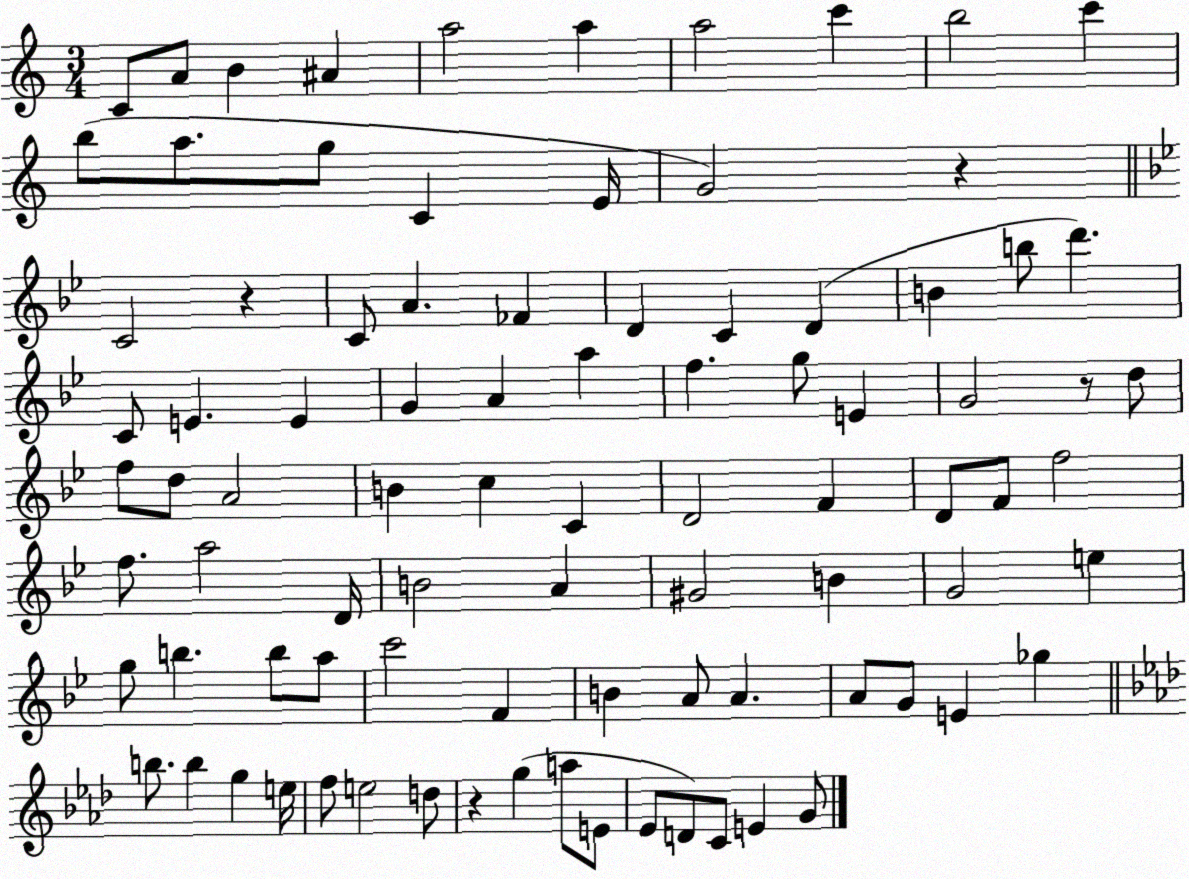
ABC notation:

X:1
T:
M:3/4
L:1/8
K:C
C A B2 ^A2 | a4 a2 | a4 c'2 | b4 c'2 |
(b a3/2 g C2 E/2 | G4) z2 ||
K:Bb
C4 z2 | C A3 _F2 | D2 C2 (D2 | =B2 =b d'3) |
C =E3 =E2 | G2 A2 a2 | f3 g =E2 | G4 z d |
f d A4 | =B2 c2 C2 | D4 F2 | D F f4 |
f3/2 a4 D/2 | =B4 A2 | ^G4 =B2 | G4 =e2 |
g =b3 =b a | c'4 F2 | =B2 A A3 | A G =E2 _g2 ||
K:Ab
=b3/2 =b2 g2 =e/2 | f =e4 =d | z2 (g2 =a =E | E =D) C =E2 G |]